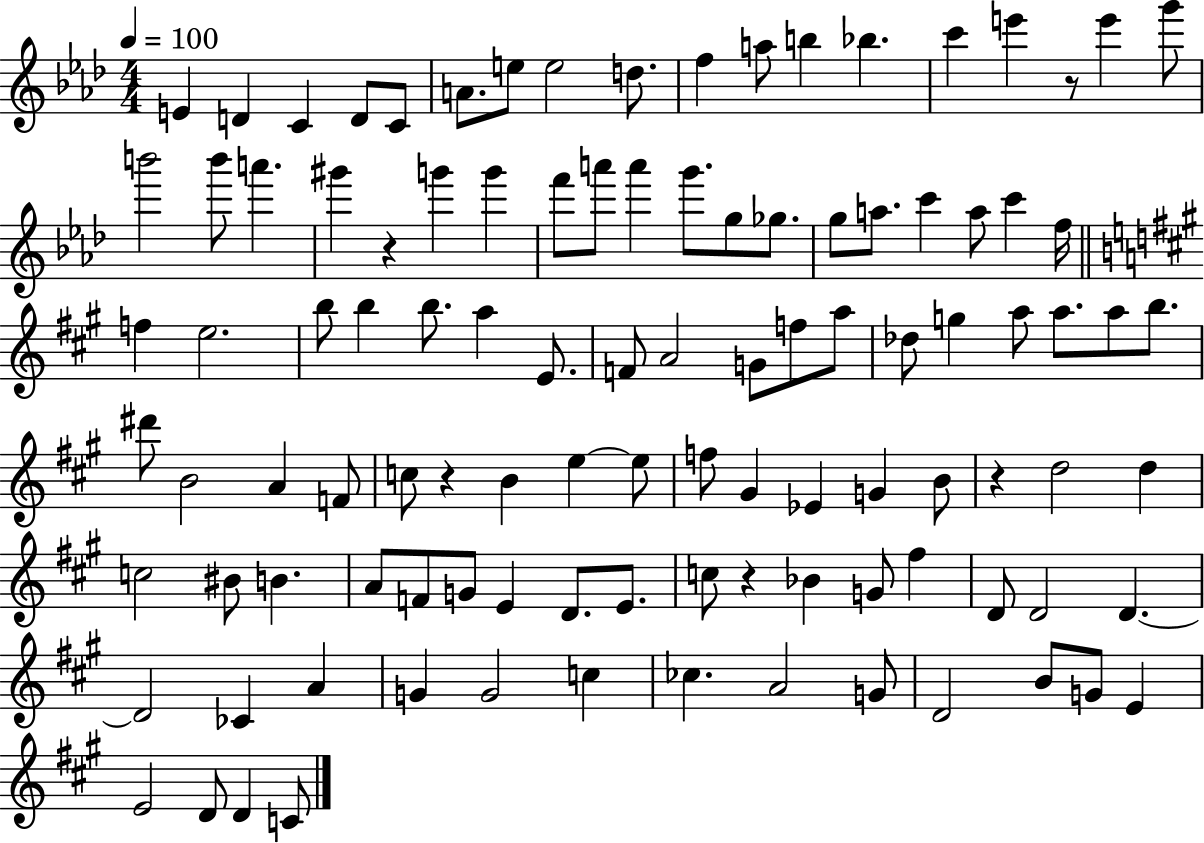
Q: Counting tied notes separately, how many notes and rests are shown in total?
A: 106